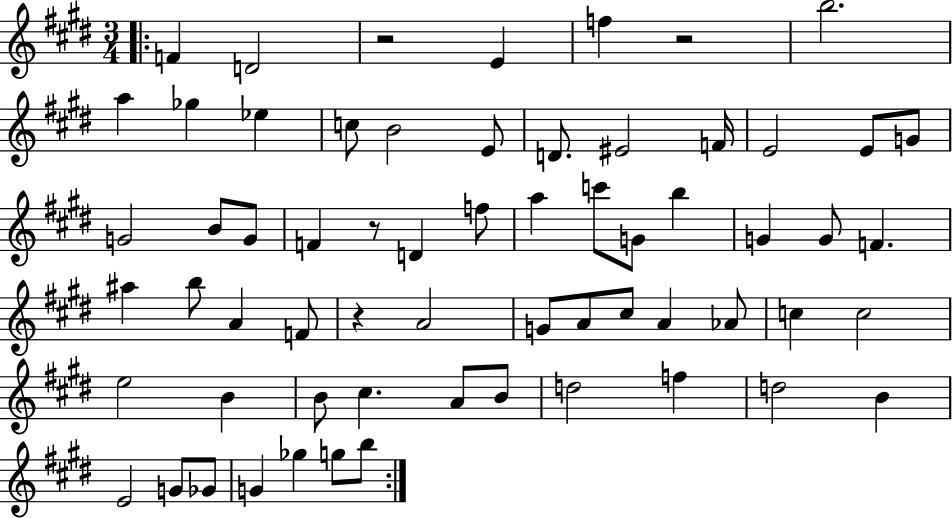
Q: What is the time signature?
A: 3/4